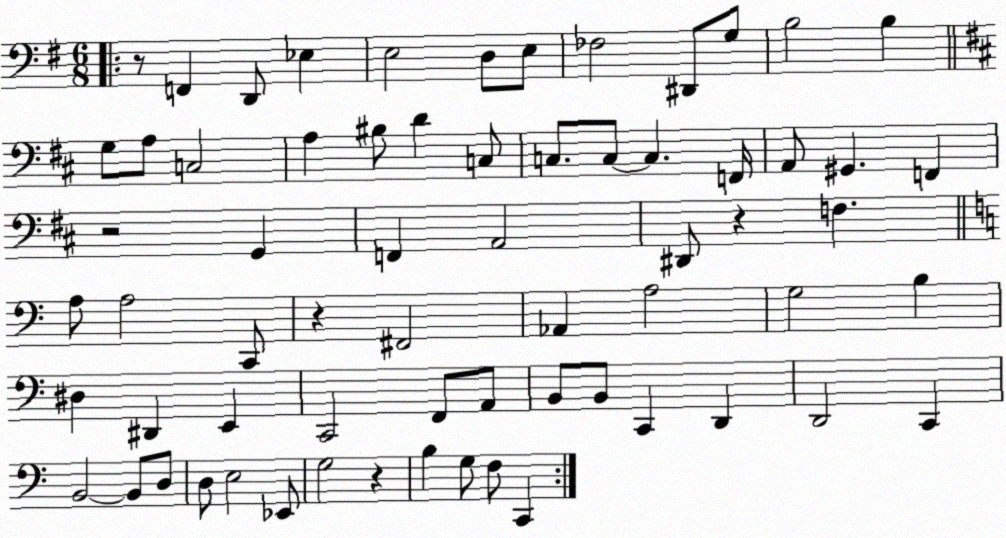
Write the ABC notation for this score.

X:1
T:
M:6/8
L:1/8
K:G clef=bass
|: z =F,,2 D,, _E,2 | E,4 D, E, | _F,4 ^D,, G, | B,4 B,2 ||
K:D clef=bass
G, A, =C,4 | A,2 ^B, D2 =C, | =C,3/2 =C,- =C,3 =F,,/2 | A,, ^G,,3 =F,,2 |
z4 G,,2 | =F,,2 A,,4 | ^D,, z2 =F,3 ||
K:C clef=bass
A, A,4 C,, | z2 ^F,,4 | _A,,2 =A,4 | G,4 B,2 |
^D,2 ^D,,2 E,,2 | C,,4 F,, A,, | B,, B,, C,,2 D,,2 | D,,4 C,,2 |
B,,4- B,, D, | D, E,4 _E,, | G,4 z2 | B,2 G, F, C,,2 :|